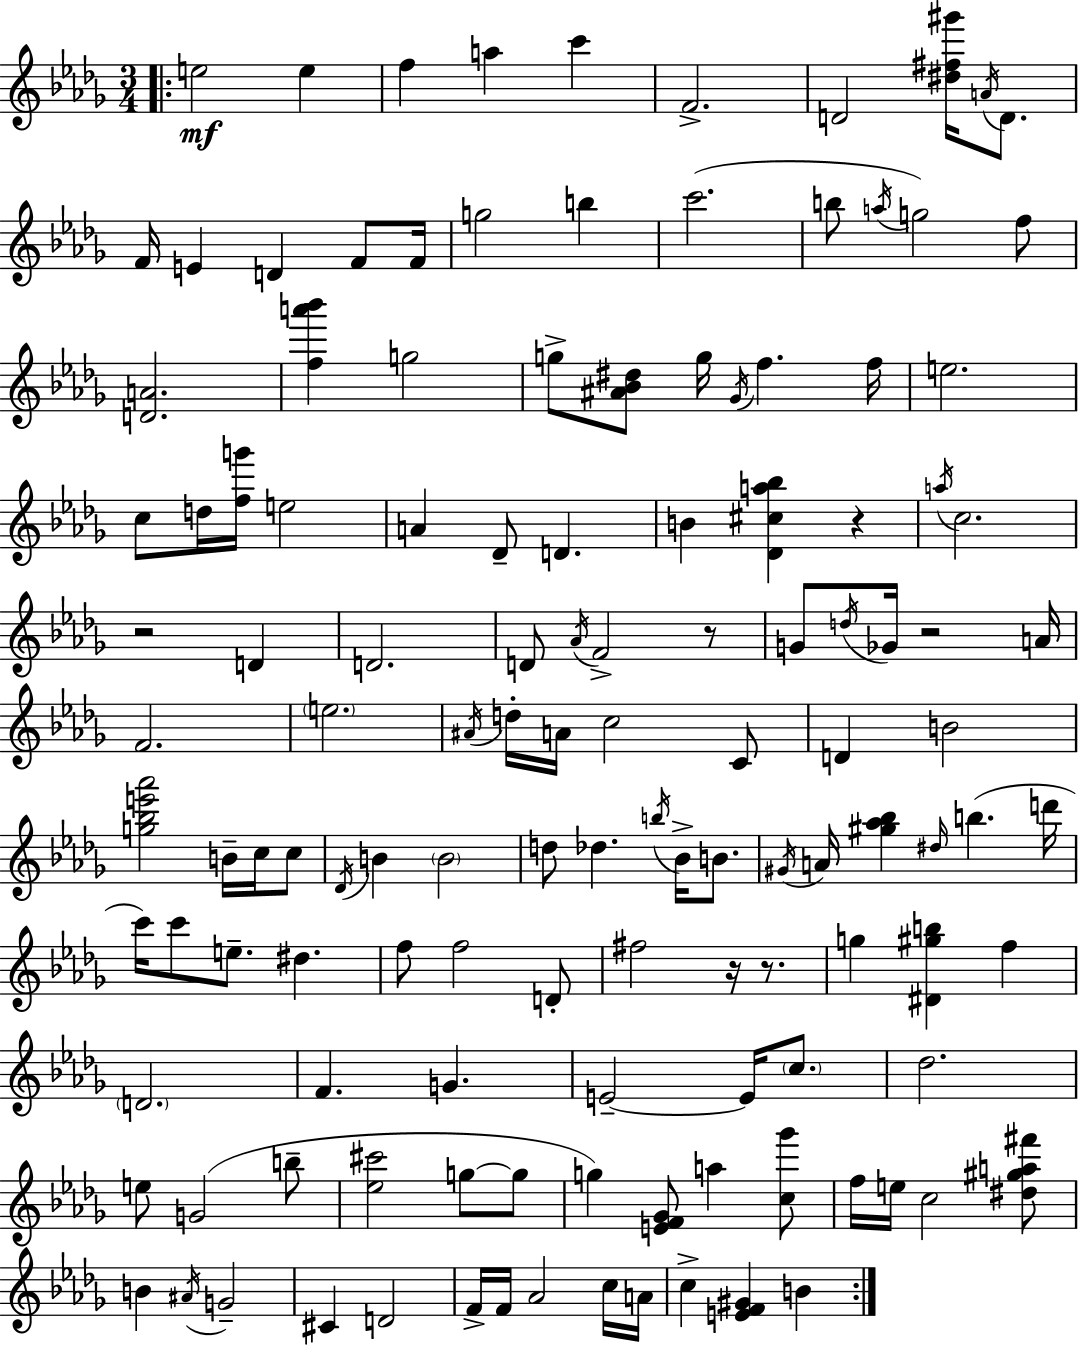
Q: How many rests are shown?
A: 6